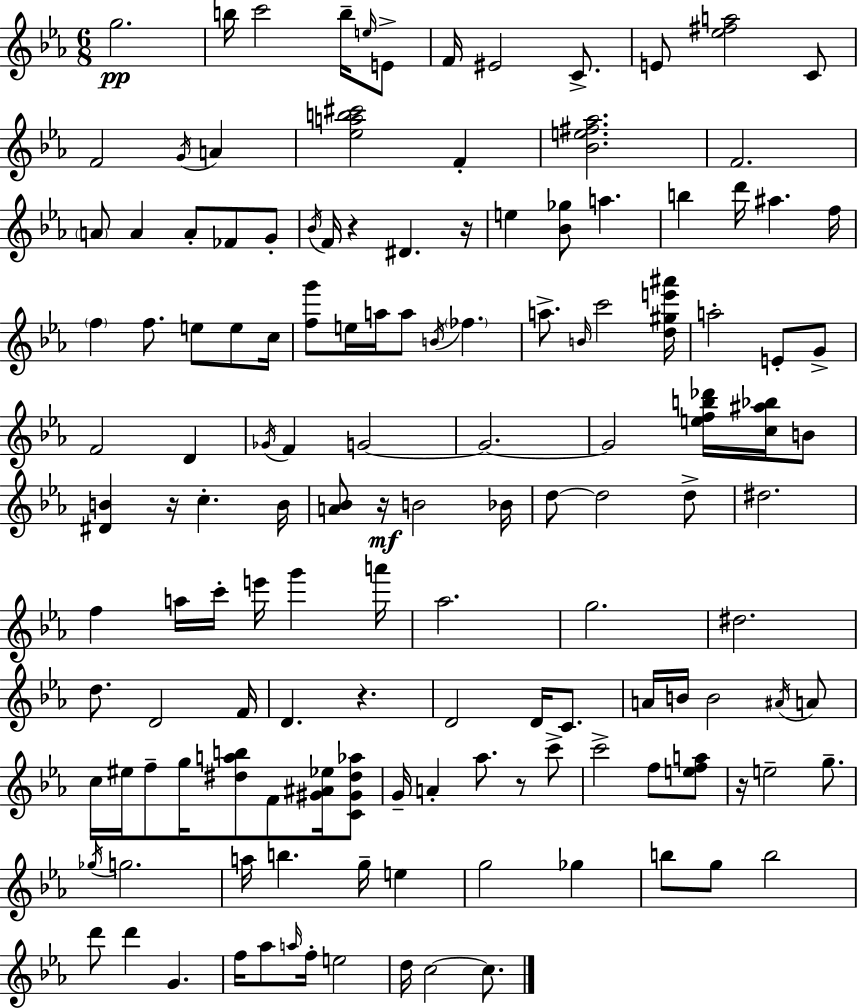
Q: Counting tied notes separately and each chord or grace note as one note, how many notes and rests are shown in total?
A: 139